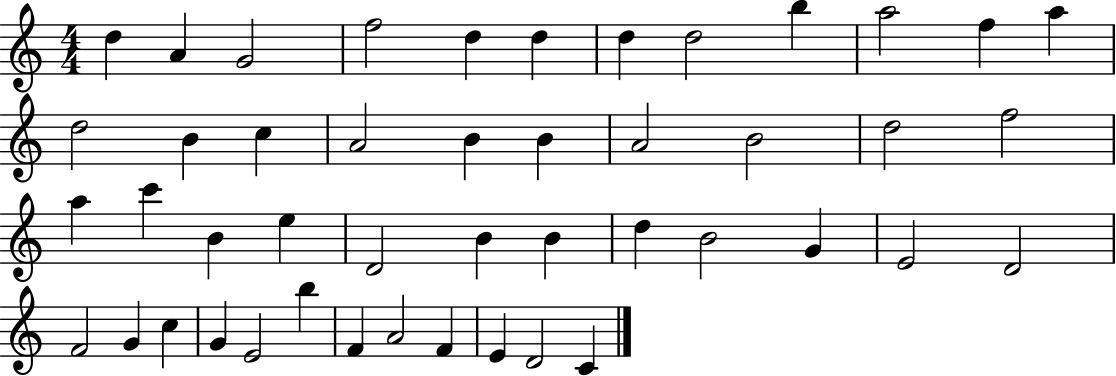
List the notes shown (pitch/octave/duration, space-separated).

D5/q A4/q G4/h F5/h D5/q D5/q D5/q D5/h B5/q A5/h F5/q A5/q D5/h B4/q C5/q A4/h B4/q B4/q A4/h B4/h D5/h F5/h A5/q C6/q B4/q E5/q D4/h B4/q B4/q D5/q B4/h G4/q E4/h D4/h F4/h G4/q C5/q G4/q E4/h B5/q F4/q A4/h F4/q E4/q D4/h C4/q